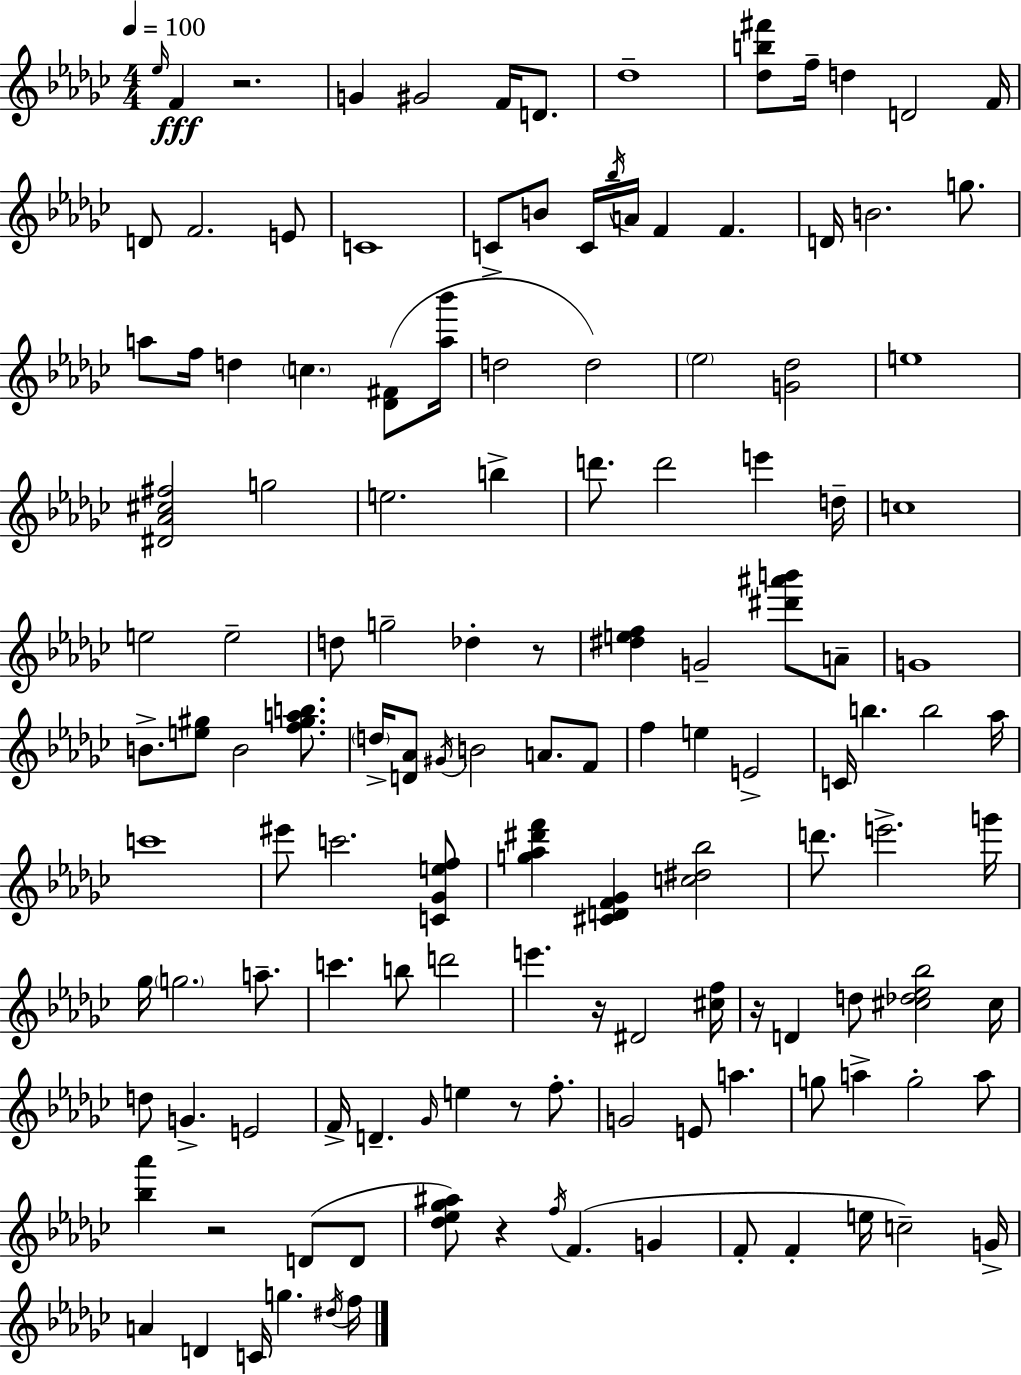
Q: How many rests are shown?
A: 7